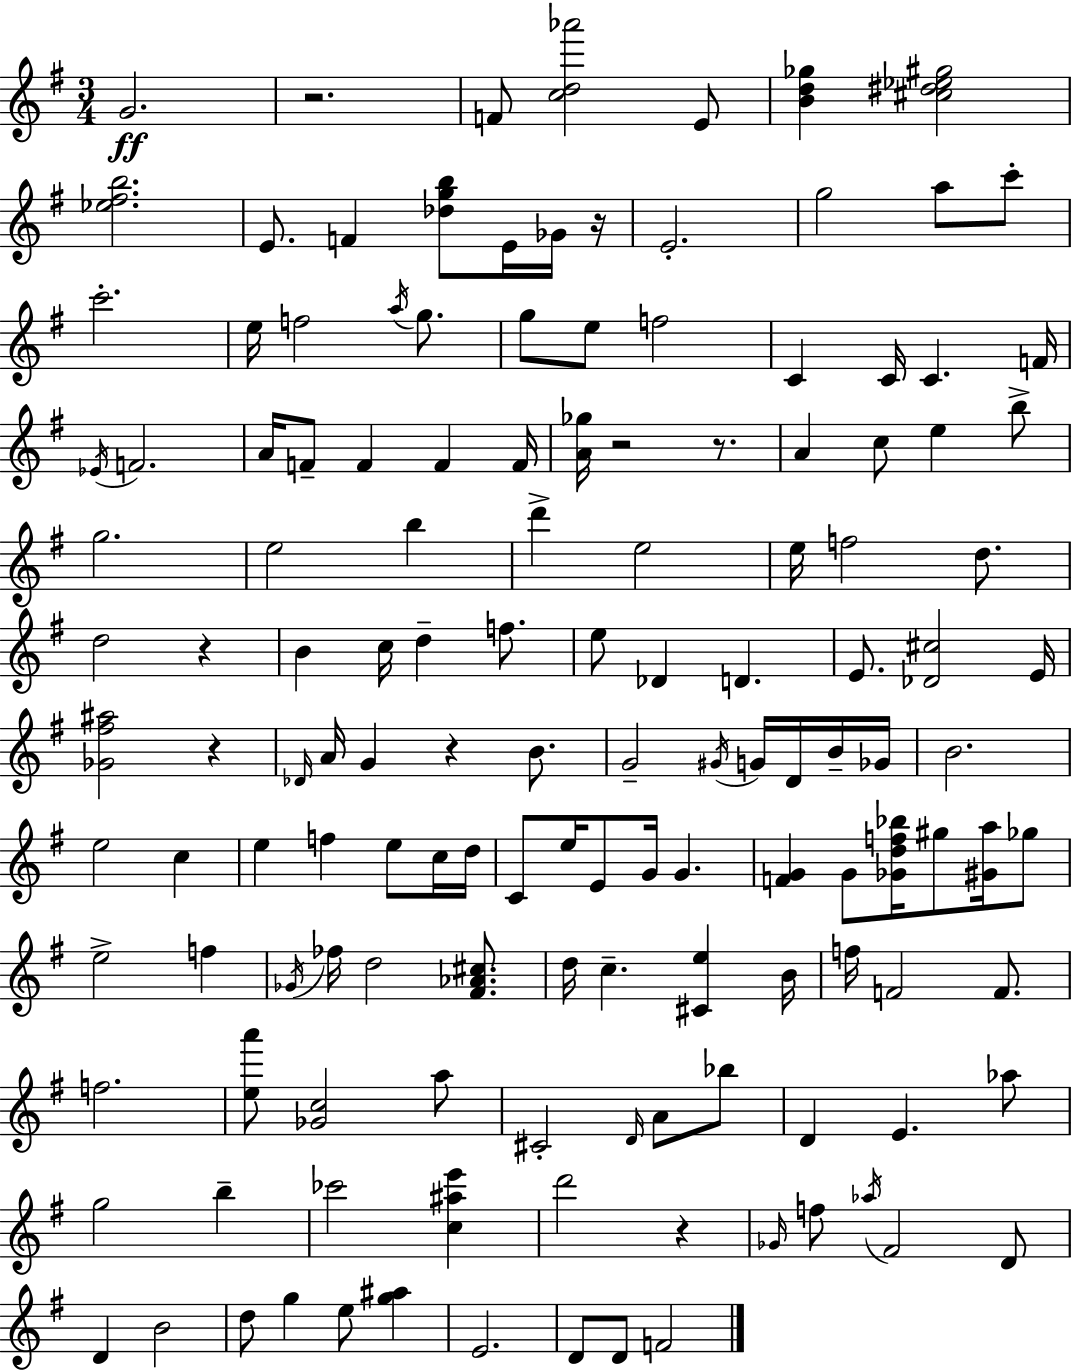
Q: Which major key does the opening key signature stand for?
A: G major